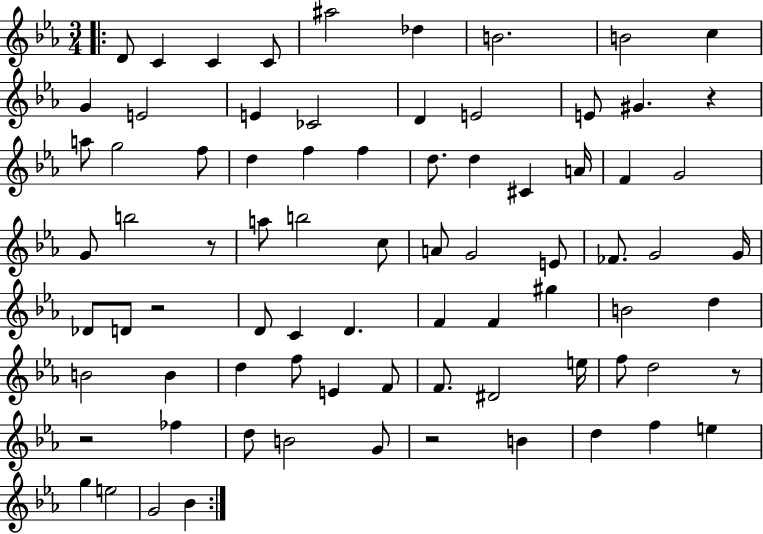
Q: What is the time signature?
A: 3/4